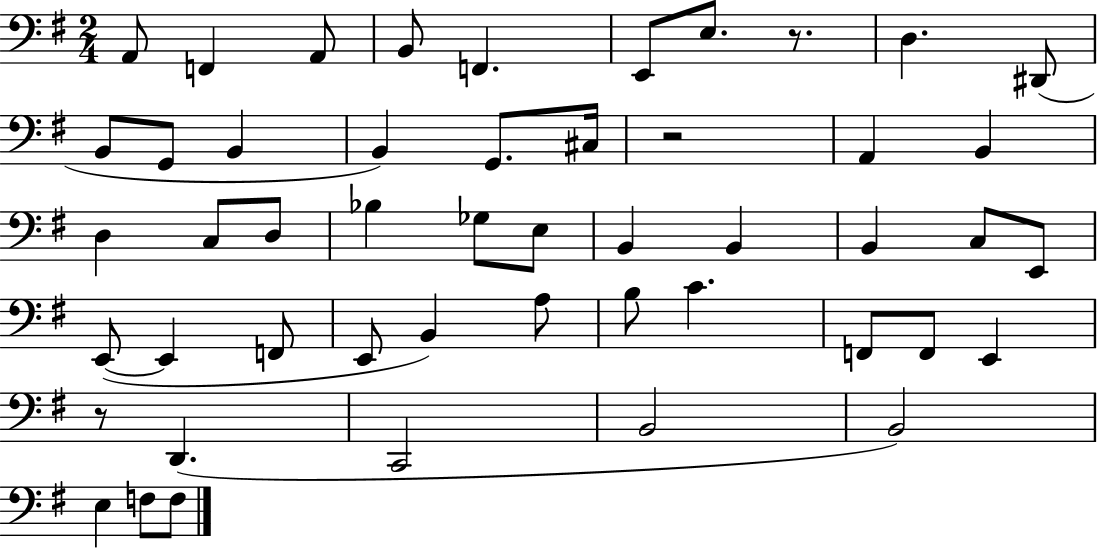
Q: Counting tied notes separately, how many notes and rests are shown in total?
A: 49